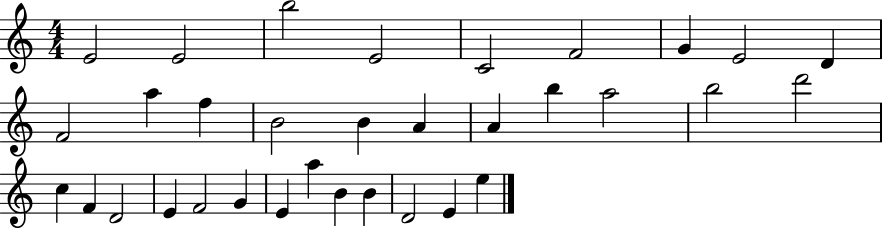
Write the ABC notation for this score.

X:1
T:
M:4/4
L:1/8
K:C
E4 E4 | b4 E4 | C4 F4 | G2 E4 D2 |
F4 a2 f2 | B4 B2 A2 | A2 b2 a4 | b4 d'4 |
c2 F2 D4 | E2 F4 G2 | E2 a2 B2 B2 | D4 E2 e2 |]